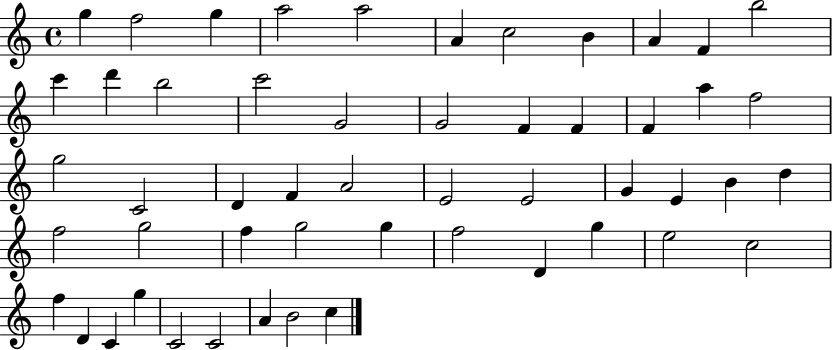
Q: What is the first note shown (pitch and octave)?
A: G5